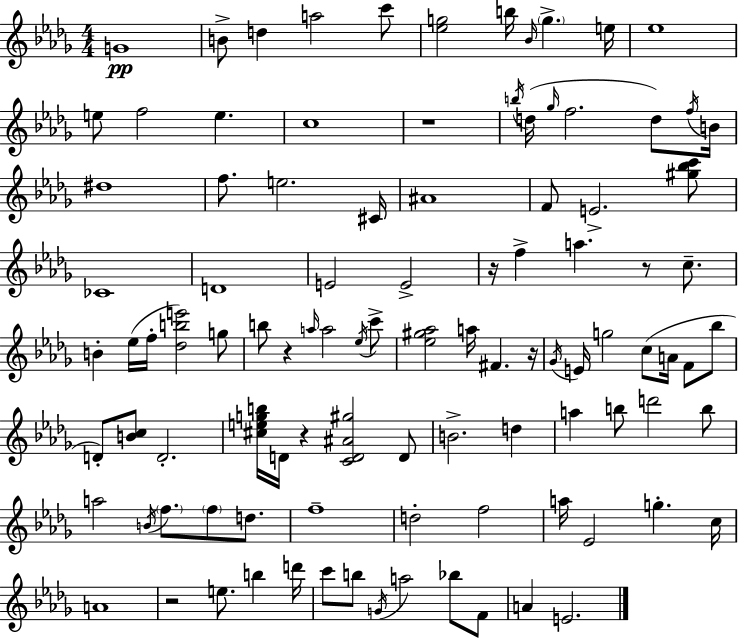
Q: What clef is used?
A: treble